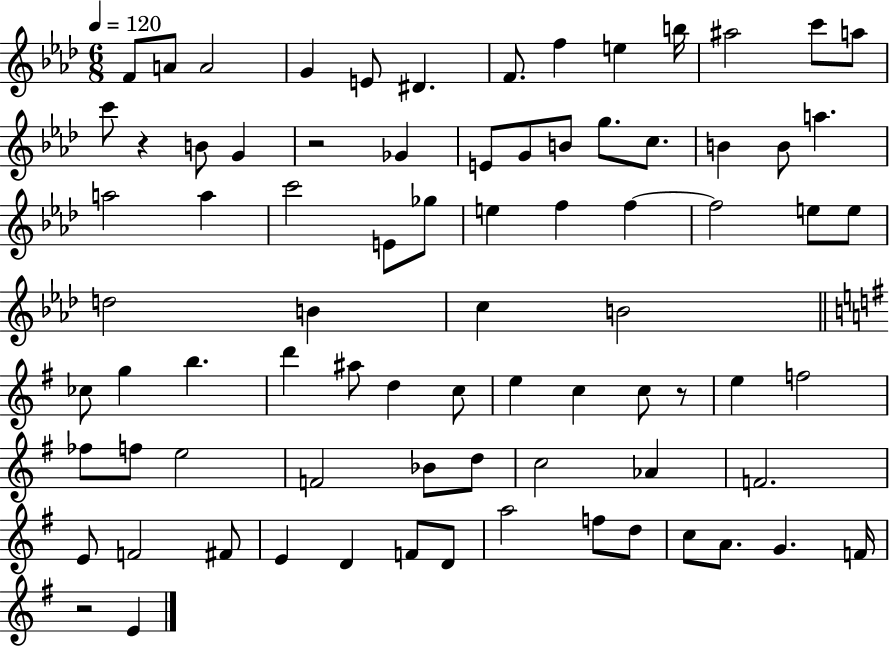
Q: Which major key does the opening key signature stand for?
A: Ab major